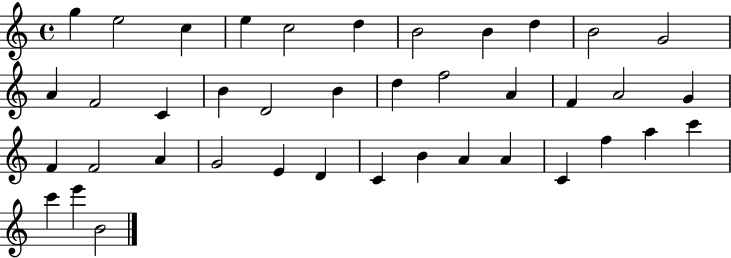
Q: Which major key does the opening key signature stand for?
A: C major